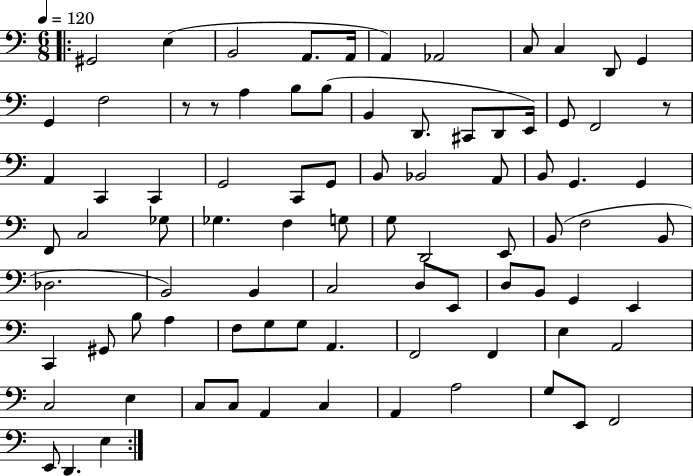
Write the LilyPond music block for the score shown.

{
  \clef bass
  \numericTimeSignature
  \time 6/8
  \key c \major
  \tempo 4 = 120
  \repeat volta 2 { \bar ".|:" gis,2 e4( | b,2 a,8. a,16 | a,4) aes,2 | c8 c4 d,8 g,4 | \break g,4 f2 | r8 r8 a4 b8 b8( | b,4 d,8. cis,8 d,8 e,16) | g,8 f,2 r8 | \break a,4 c,4 c,4 | g,2 c,8 g,8 | b,8 bes,2 a,8 | b,8 g,4. g,4 | \break f,8 c2 ges8 | ges4. f4 g8 | g8 d,2 e,8 | b,8( f2 b,8 | \break des2. | b,2) b,4 | c2 d8 e,8 | d8 b,8 g,4 e,4 | \break c,4 gis,8 b8 a4 | f8 g8 g8 a,4. | f,2 f,4 | e4 a,2 | \break c2 e4 | c8 c8 a,4 c4 | a,4 a2 | g8 e,8 f,2 | \break e,8 d,4. e4 | }
}